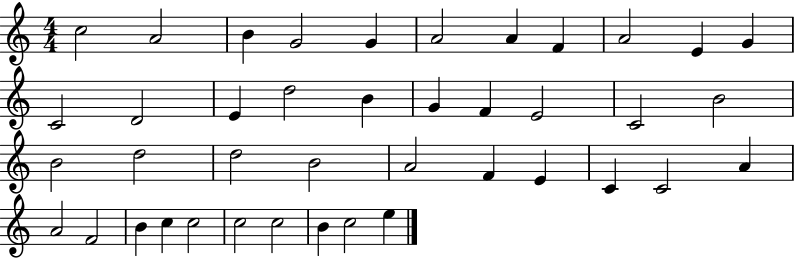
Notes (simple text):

C5/h A4/h B4/q G4/h G4/q A4/h A4/q F4/q A4/h E4/q G4/q C4/h D4/h E4/q D5/h B4/q G4/q F4/q E4/h C4/h B4/h B4/h D5/h D5/h B4/h A4/h F4/q E4/q C4/q C4/h A4/q A4/h F4/h B4/q C5/q C5/h C5/h C5/h B4/q C5/h E5/q